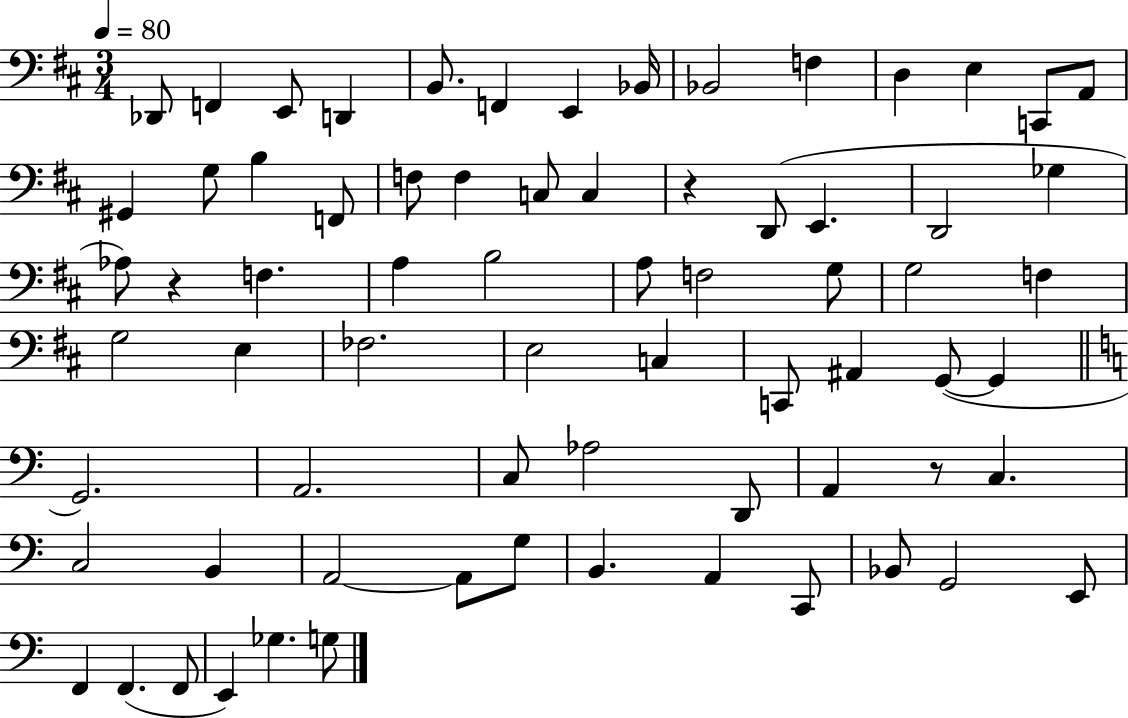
{
  \clef bass
  \numericTimeSignature
  \time 3/4
  \key d \major
  \tempo 4 = 80
  des,8 f,4 e,8 d,4 | b,8. f,4 e,4 bes,16 | bes,2 f4 | d4 e4 c,8 a,8 | \break gis,4 g8 b4 f,8 | f8 f4 c8 c4 | r4 d,8( e,4. | d,2 ges4 | \break aes8) r4 f4. | a4 b2 | a8 f2 g8 | g2 f4 | \break g2 e4 | fes2. | e2 c4 | c,8 ais,4 g,8~( g,4 | \break \bar "||" \break \key c \major g,2.) | a,2. | c8 aes2 d,8 | a,4 r8 c4. | \break c2 b,4 | a,2~ a,8 g8 | b,4. a,4 c,8 | bes,8 g,2 e,8 | \break f,4 f,4.( f,8 | e,4) ges4. g8 | \bar "|."
}